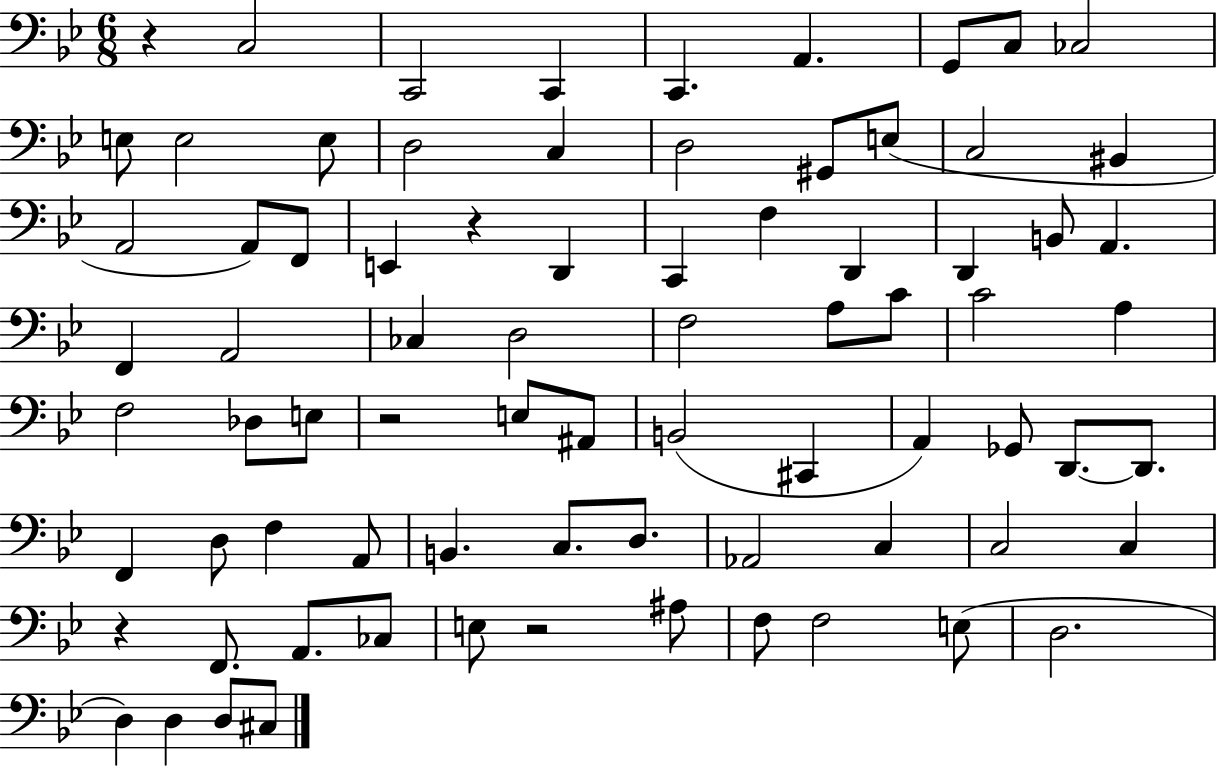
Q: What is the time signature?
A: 6/8